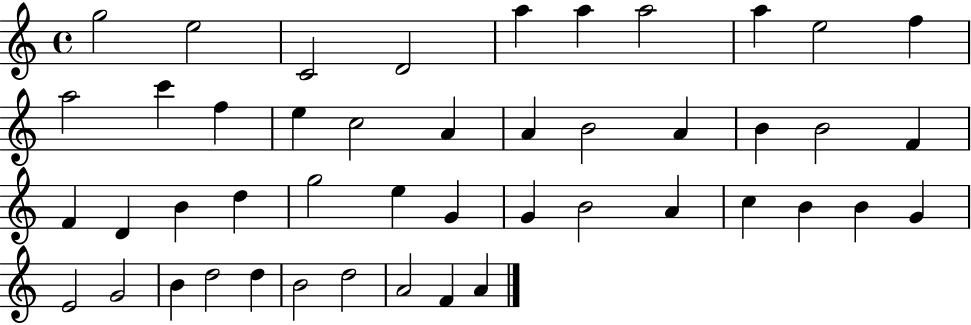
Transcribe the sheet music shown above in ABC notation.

X:1
T:
M:C
L:1/8
K:C
g4 e4 | C4 D4 | a2 a2 a4 | a2 e4 f2 |
a4 c'2 f2 | e2 c4 A2 | A2 B4 A2 | B2 B4 F2 |
F2 D2 B2 d2 | g4 e2 G2 | G2 B4 A2 | c2 B2 B2 G2 |
E4 G4 | B2 d4 d2 | B4 d4 | A4 F2 A2 |]